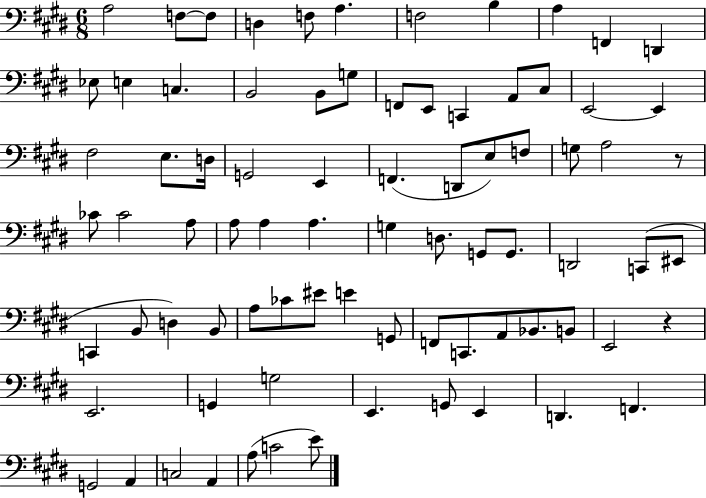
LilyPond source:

{
  \clef bass
  \numericTimeSignature
  \time 6/8
  \key e \major
  a2 f8~ f8 | d4 f8 a4. | f2 b4 | a4 f,4 d,4 | \break ees8 e4 c4. | b,2 b,8 g8 | f,8 e,8 c,4 a,8 cis8 | e,2~ e,4 | \break fis2 e8. d16 | g,2 e,4 | f,4.( d,8 e8) f8 | g8 a2 r8 | \break ces'8 ces'2 a8 | a8 a4 a4. | g4 d8. g,8 g,8. | d,2 c,8( eis,8 | \break c,4 b,8 d4) b,8 | a8 ces'8 eis'8 e'4 g,8 | f,8 c,8. a,8 bes,8. b,8 | e,2 r4 | \break e,2. | g,4 g2 | e,4. g,8 e,4 | d,4. f,4. | \break g,2 a,4 | c2 a,4 | a8( c'2 e'8) | \bar "|."
}